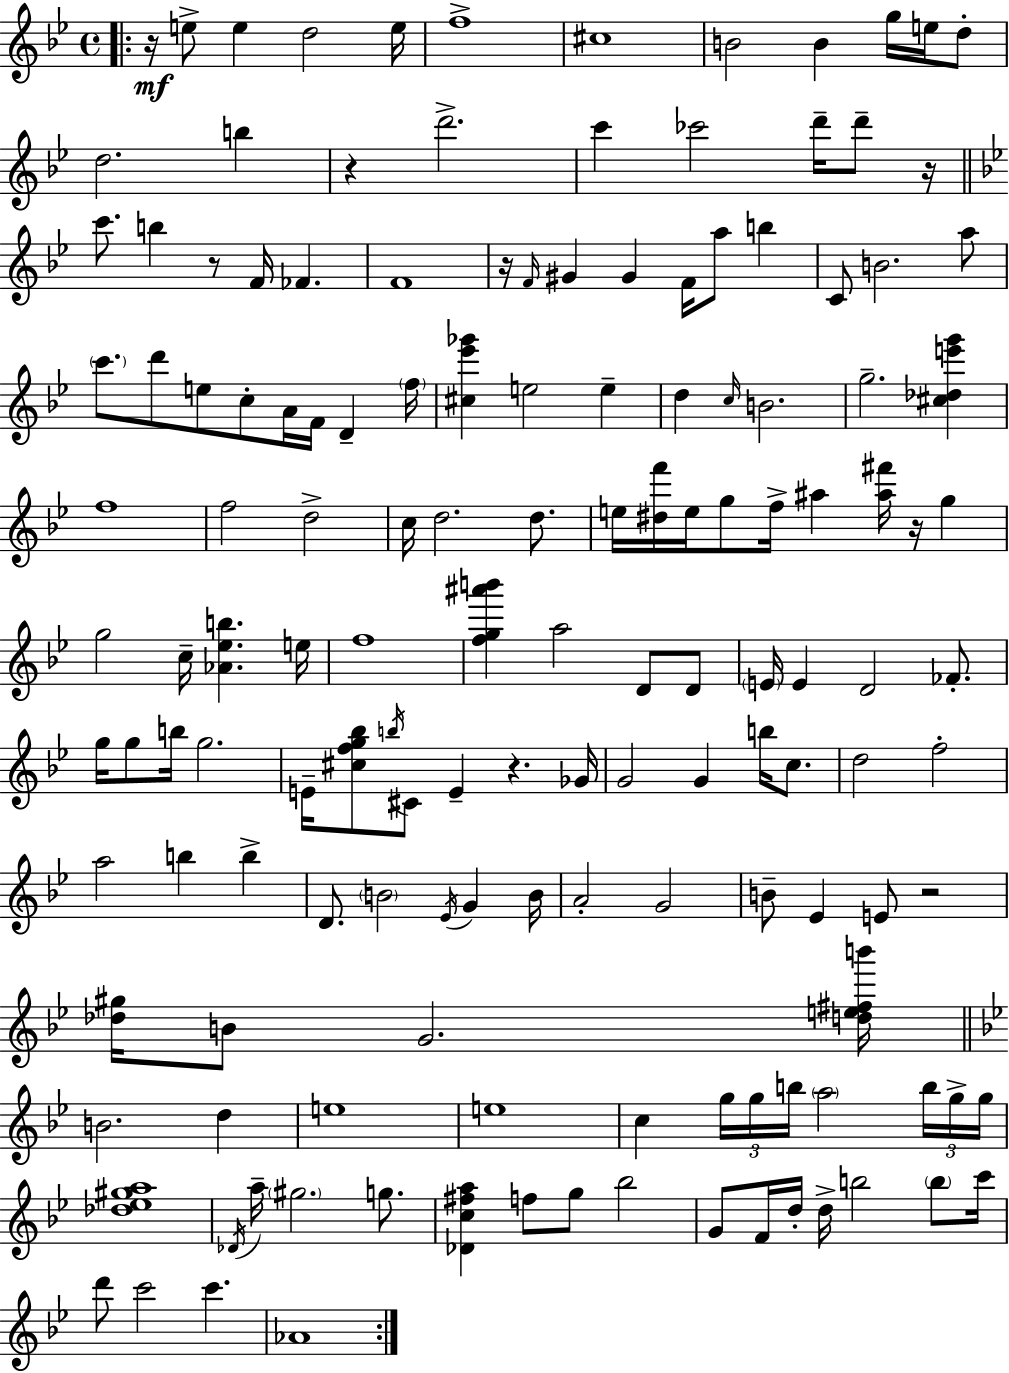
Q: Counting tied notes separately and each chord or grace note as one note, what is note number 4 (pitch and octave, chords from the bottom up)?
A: E5